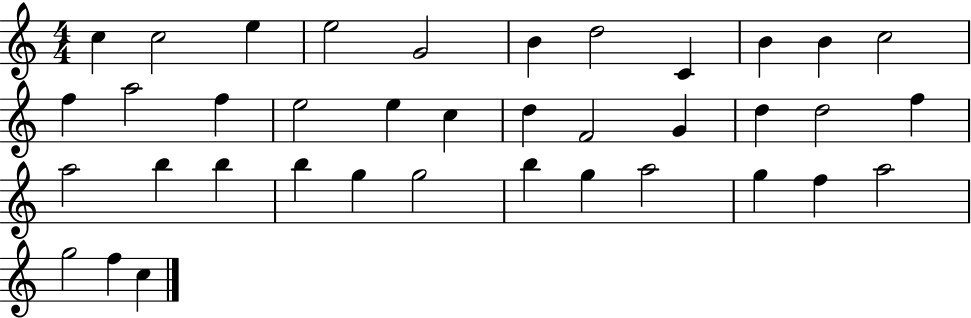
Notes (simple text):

C5/q C5/h E5/q E5/h G4/h B4/q D5/h C4/q B4/q B4/q C5/h F5/q A5/h F5/q E5/h E5/q C5/q D5/q F4/h G4/q D5/q D5/h F5/q A5/h B5/q B5/q B5/q G5/q G5/h B5/q G5/q A5/h G5/q F5/q A5/h G5/h F5/q C5/q